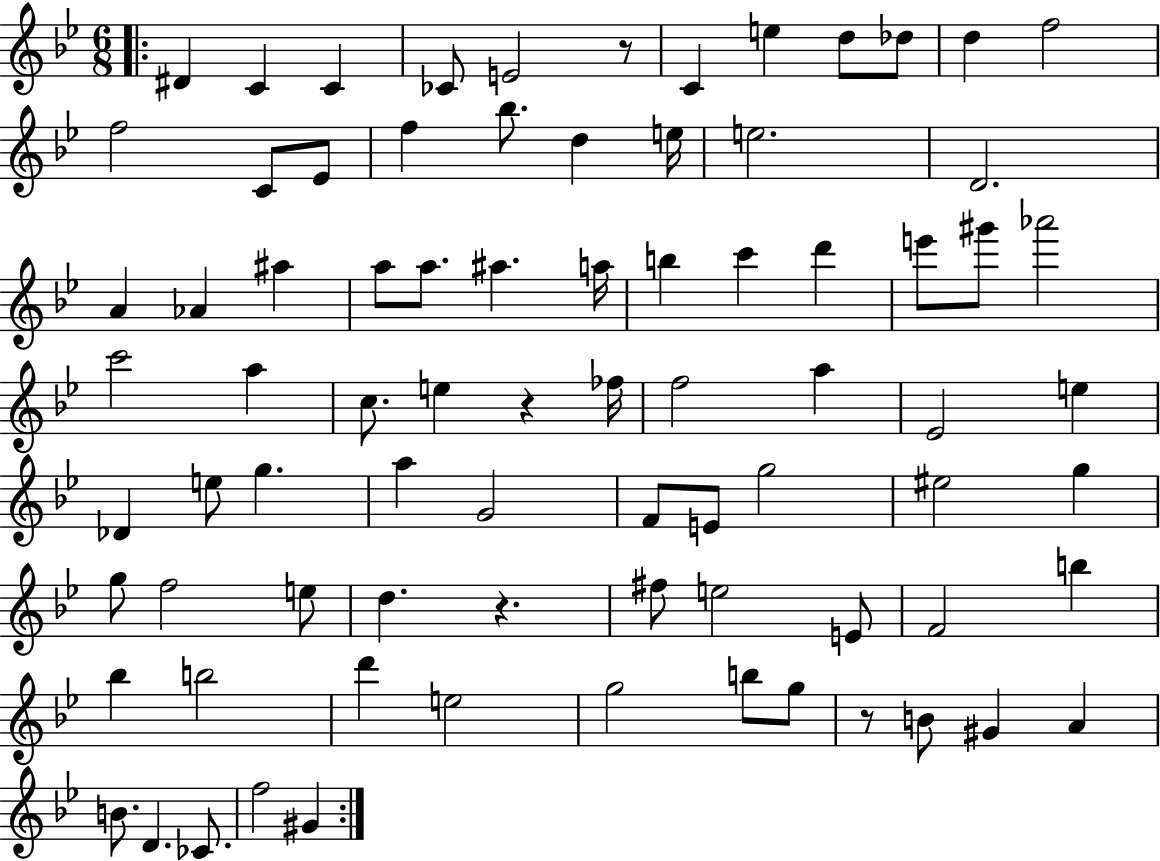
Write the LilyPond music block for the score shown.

{
  \clef treble
  \numericTimeSignature
  \time 6/8
  \key bes \major
  \repeat volta 2 { \bar ".|:" dis'4 c'4 c'4 | ces'8 e'2 r8 | c'4 e''4 d''8 des''8 | d''4 f''2 | \break f''2 c'8 ees'8 | f''4 bes''8. d''4 e''16 | e''2. | d'2. | \break a'4 aes'4 ais''4 | a''8 a''8. ais''4. a''16 | b''4 c'''4 d'''4 | e'''8 gis'''8 aes'''2 | \break c'''2 a''4 | c''8. e''4 r4 fes''16 | f''2 a''4 | ees'2 e''4 | \break des'4 e''8 g''4. | a''4 g'2 | f'8 e'8 g''2 | eis''2 g''4 | \break g''8 f''2 e''8 | d''4. r4. | fis''8 e''2 e'8 | f'2 b''4 | \break bes''4 b''2 | d'''4 e''2 | g''2 b''8 g''8 | r8 b'8 gis'4 a'4 | \break b'8. d'4. ces'8. | f''2 gis'4 | }
}